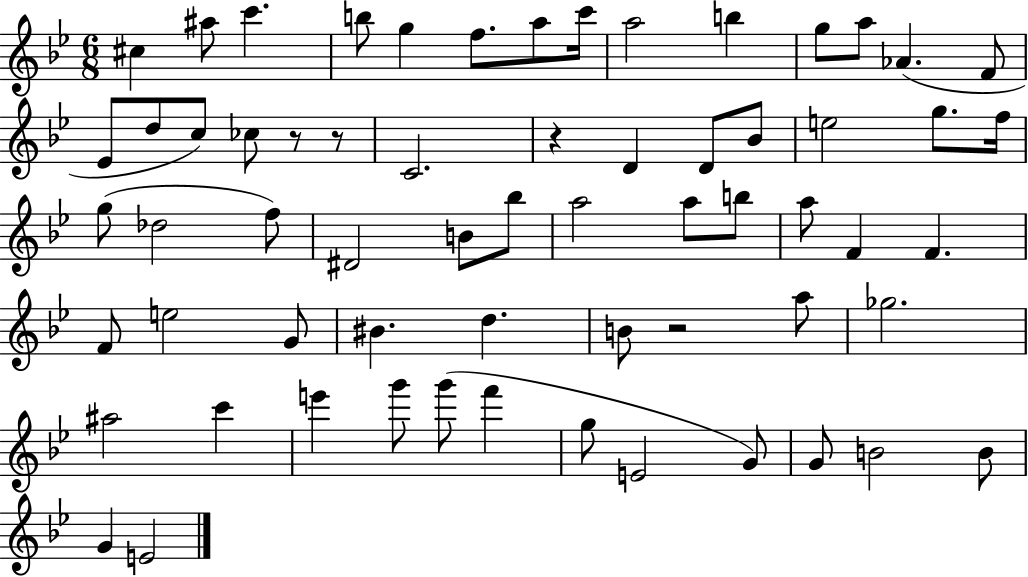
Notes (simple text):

C#5/q A#5/e C6/q. B5/e G5/q F5/e. A5/e C6/s A5/h B5/q G5/e A5/e Ab4/q. F4/e Eb4/e D5/e C5/e Cb5/e R/e R/e C4/h. R/q D4/q D4/e Bb4/e E5/h G5/e. F5/s G5/e Db5/h F5/e D#4/h B4/e Bb5/e A5/h A5/e B5/e A5/e F4/q F4/q. F4/e E5/h G4/e B#4/q. D5/q. B4/e R/h A5/e Gb5/h. A#5/h C6/q E6/q G6/e G6/e F6/q G5/e E4/h G4/e G4/e B4/h B4/e G4/q E4/h